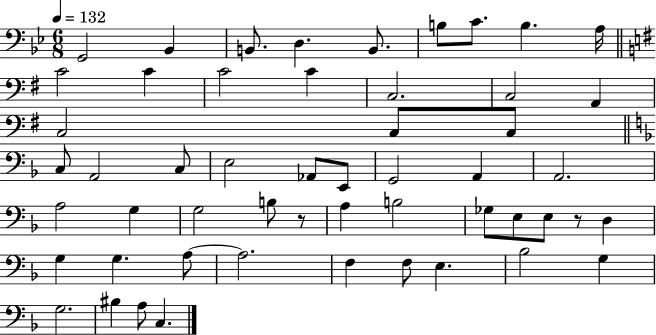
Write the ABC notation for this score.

X:1
T:
M:6/8
L:1/8
Q:1/4=132
K:Bb clef=bass
G,,4 B,,2 | =B,,3/2 D,3 =B,,3/2 | =B, C3/2 =B,3 A,/2 ||
K:Em clef=bass
C4 C2 | C4 C2 | C,6 | C,4 A,,2 |
C,4 C, C, ||
K:F clef=bass
C, A,,4 C, | E,4 _A,, E,, | G,,4 A,,2 | A,,6 |
A,4 G,2 | G,4 =B, z | A,2 =B,4 | _G, E, E, z D,2 |
G,2 G,3 A,- | A,6 | F,2 F, E,3 | B,4 G,2 |
G,6 | ^B,2 A, C,3 |]